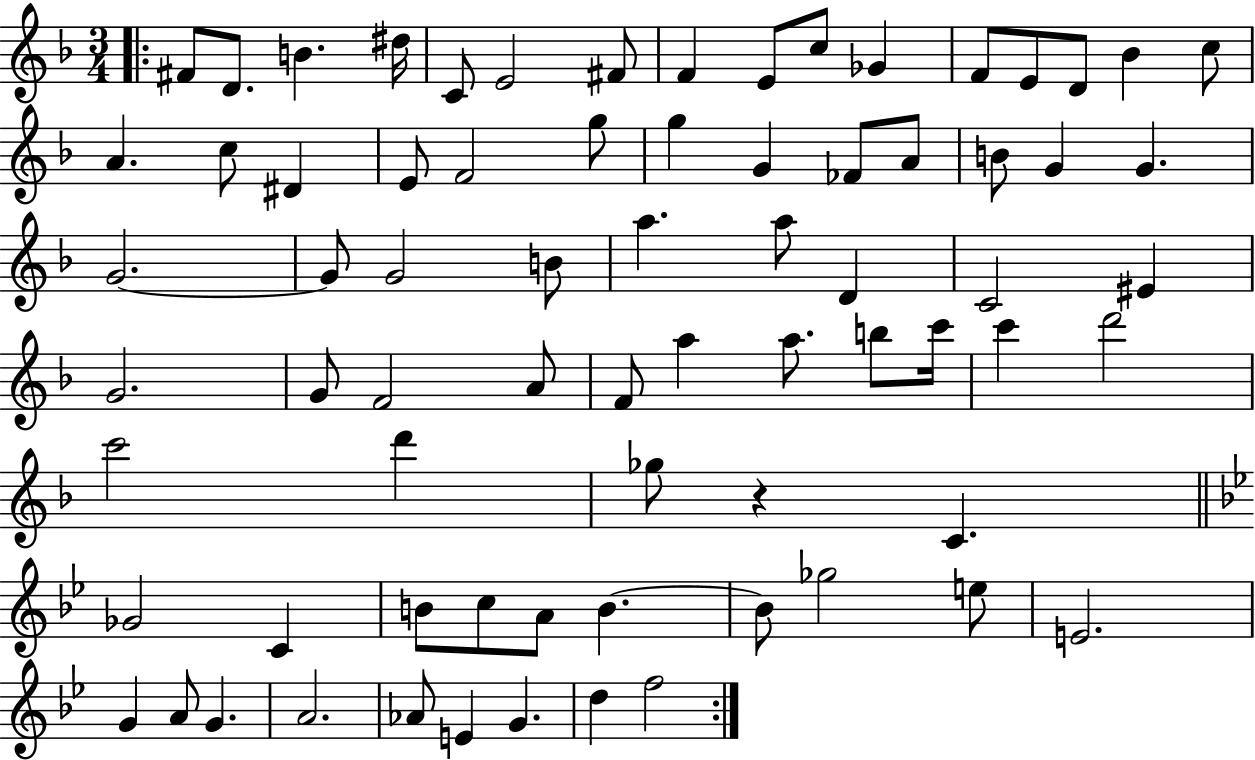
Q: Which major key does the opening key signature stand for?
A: F major